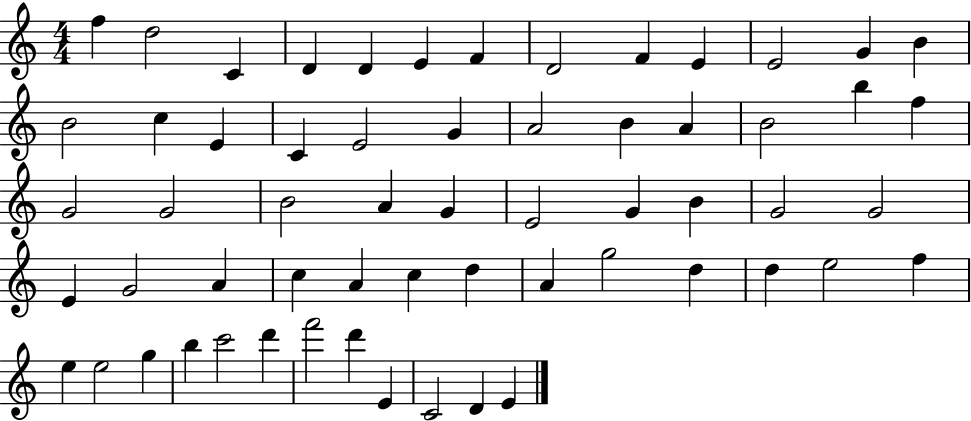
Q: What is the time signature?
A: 4/4